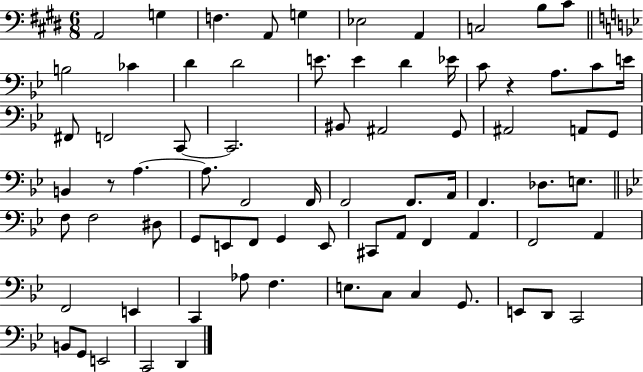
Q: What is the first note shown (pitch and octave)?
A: A2